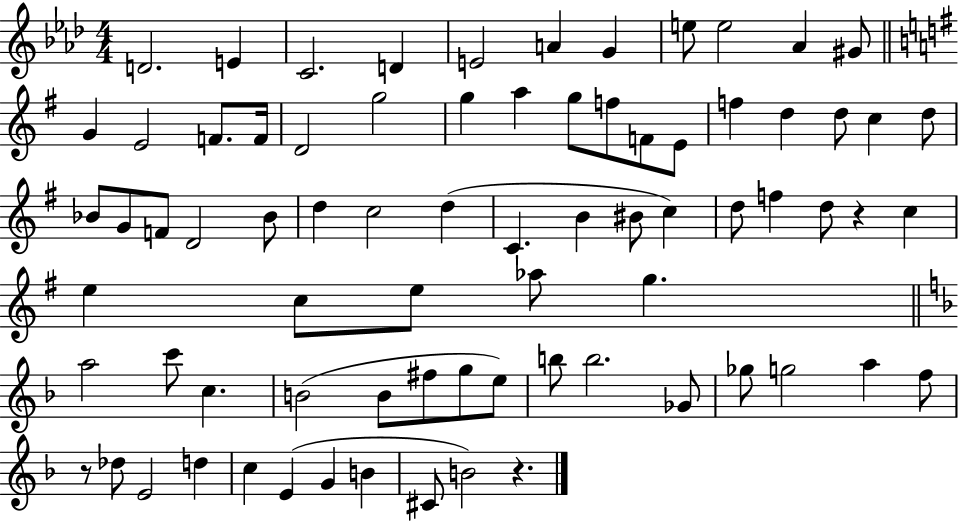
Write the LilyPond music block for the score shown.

{
  \clef treble
  \numericTimeSignature
  \time 4/4
  \key aes \major
  d'2. e'4 | c'2. d'4 | e'2 a'4 g'4 | e''8 e''2 aes'4 gis'8 | \break \bar "||" \break \key g \major g'4 e'2 f'8. f'16 | d'2 g''2 | g''4 a''4 g''8 f''8 f'8 e'8 | f''4 d''4 d''8 c''4 d''8 | \break bes'8 g'8 f'8 d'2 bes'8 | d''4 c''2 d''4( | c'4. b'4 bis'8 c''4) | d''8 f''4 d''8 r4 c''4 | \break e''4 c''8 e''8 aes''8 g''4. | \bar "||" \break \key d \minor a''2 c'''8 c''4. | b'2( b'8 fis''8 g''8 e''8) | b''8 b''2. ges'8 | ges''8 g''2 a''4 f''8 | \break r8 des''8 e'2 d''4 | c''4 e'4( g'4 b'4 | cis'8 b'2) r4. | \bar "|."
}